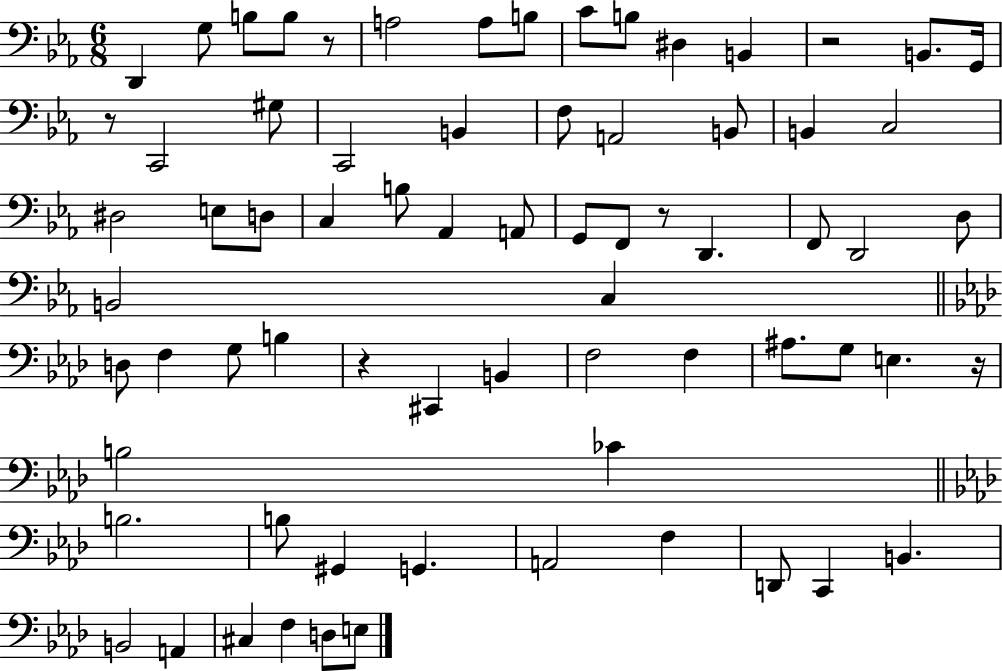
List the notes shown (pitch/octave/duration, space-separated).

D2/q G3/e B3/e B3/e R/e A3/h A3/e B3/e C4/e B3/e D#3/q B2/q R/h B2/e. G2/s R/e C2/h G#3/e C2/h B2/q F3/e A2/h B2/e B2/q C3/h D#3/h E3/e D3/e C3/q B3/e Ab2/q A2/e G2/e F2/e R/e D2/q. F2/e D2/h D3/e B2/h C3/q D3/e F3/q G3/e B3/q R/q C#2/q B2/q F3/h F3/q A#3/e. G3/e E3/q. R/s B3/h Cb4/q B3/h. B3/e G#2/q G2/q. A2/h F3/q D2/e C2/q B2/q. B2/h A2/q C#3/q F3/q D3/e E3/e